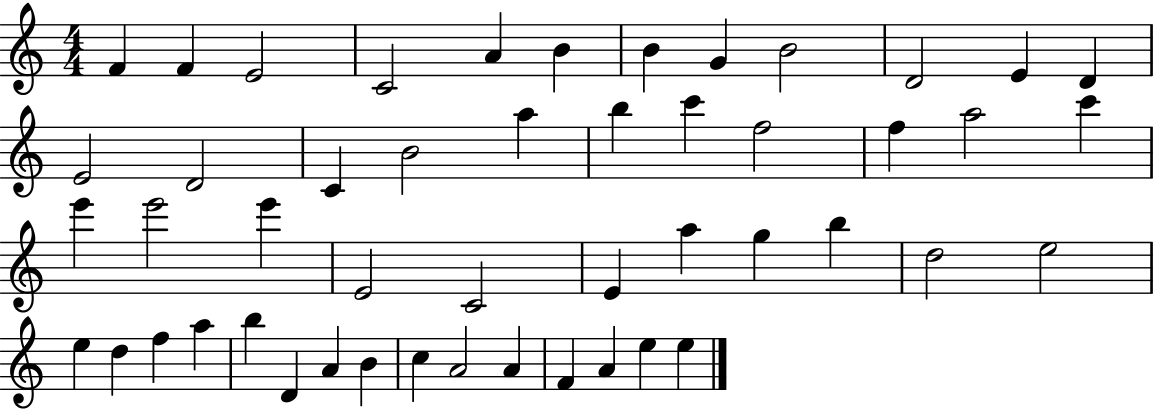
X:1
T:
M:4/4
L:1/8
K:C
F2 F2 E4 | C4 A2 B2 | B2 G2 B4 | D4 E2 D2 |
E4 D4 | C2 B4 a2 | b2 c'2 f4 | f2 a4 c'2 |
e'2 e'4 e'2 | E4 C4 | E2 a2 g2 b2 | d4 e4 |
e2 d2 f2 a2 | b2 D2 A2 B2 | c2 A4 A2 | F2 A2 e2 e2 |]